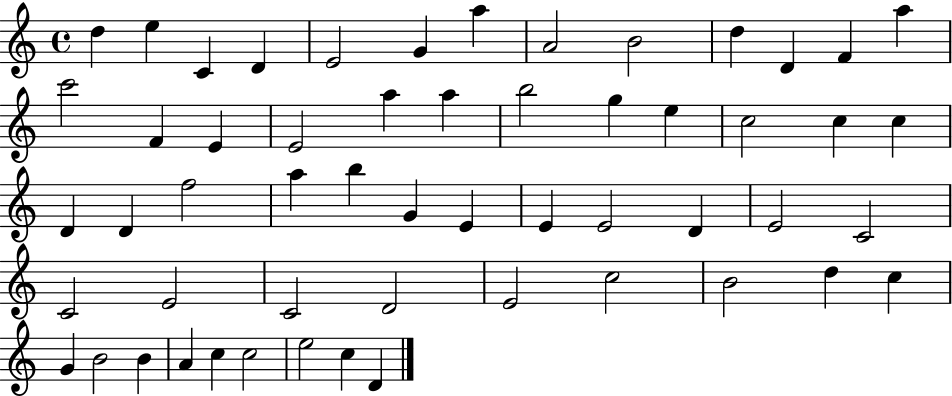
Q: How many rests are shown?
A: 0